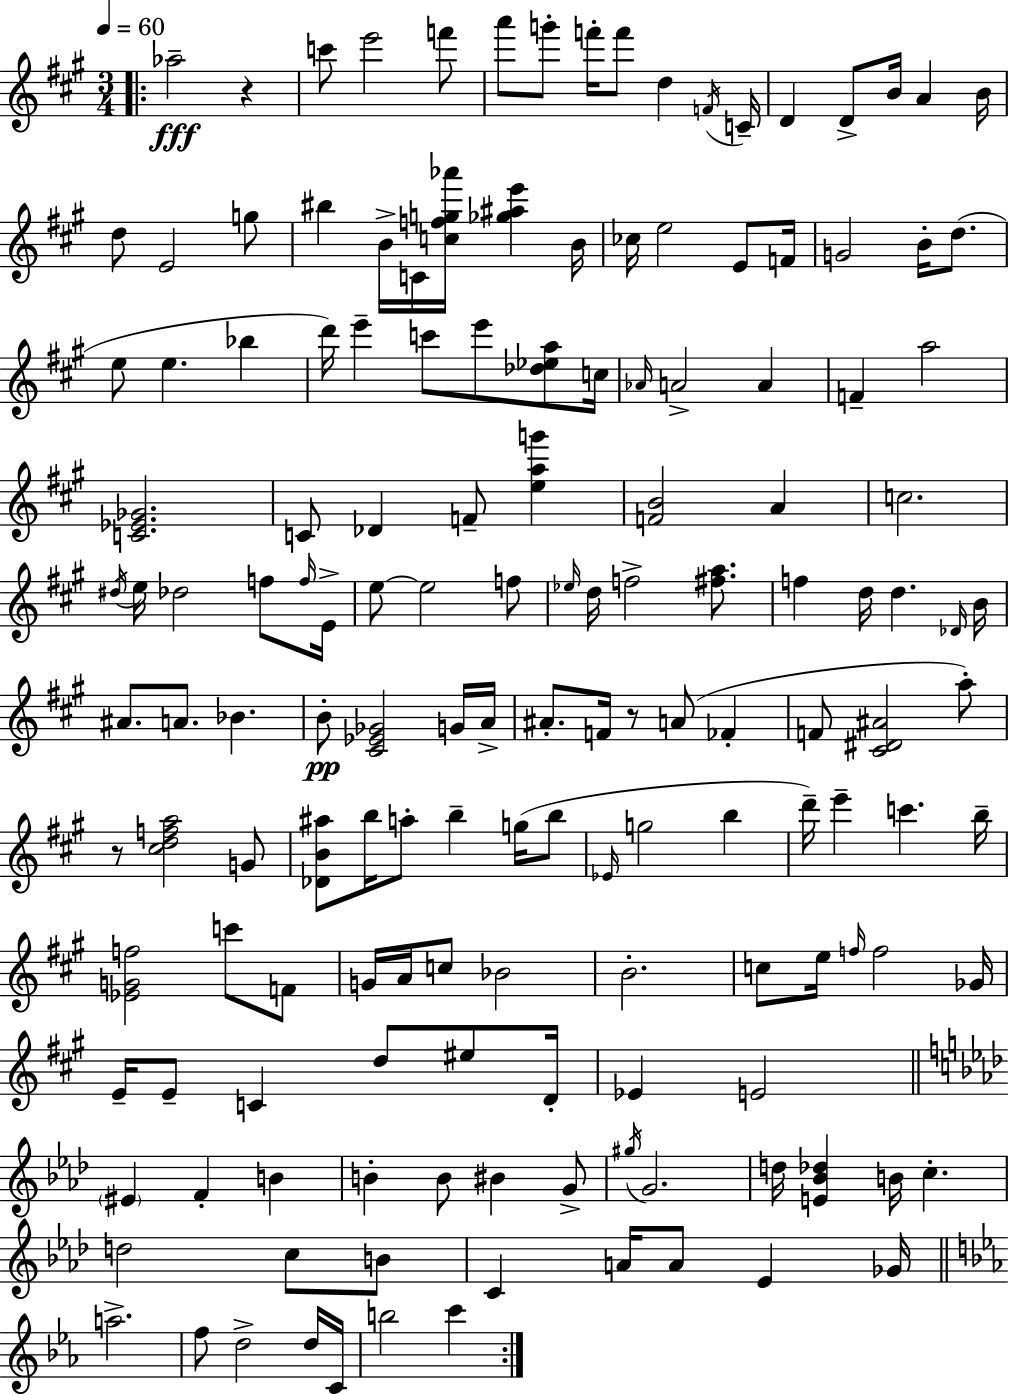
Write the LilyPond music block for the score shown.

{
  \clef treble
  \numericTimeSignature
  \time 3/4
  \key a \major
  \tempo 4 = 60
  \repeat volta 2 { \bar ".|:" aes''2--\fff r4 | c'''8 e'''2 f'''8 | a'''8 g'''8-. f'''16-. f'''8 d''4 \acciaccatura { f'16 } c'16-- | d'4 d'8-> b'16 a'4 b'16 | \break d''8 e'2 g''8 | bis''4 b'16-> c'16 <c'' f'' g'' aes'''>16 <ges'' ais'' e'''>4 b'16 | ces''16 e''2 e'8 f'16 | g'2 b'16-. d''8.( | \break e''8 e''4. bes''4 | d'''16) e'''4-- c'''8 e'''8 <des'' ees'' a''>8 c''16 | \grace { aes'16 } a'2-> a'4 | f'4-- a''2 | \break <c' ees' ges'>2. | c'8 des'4 f'8-- <e'' a'' g'''>4 | <f' b'>2 a'4 | c''2. | \break \acciaccatura { dis''16 } e''16 des''2 f''8 \grace { f''16 } e'16-> | e''8~ e''2 f''8 | \grace { ees''16 } d''16 f''2-> <fis'' a''>8. | f''4 d''16 d''4. \grace { des'16 } b'16 | \break ais'8. a'8. bes'4. | b'8-.\pp <cis' ees' ges'>2 g'16 a'16-> | ais'8.-. f'16 r8 a'8( fes'4-. | f'8 <cis' dis' ais'>2 a''8-.) | \break r8 <cis'' d'' f'' a''>2 g'8 | <des' b' ais''>8 b''16 a''8-. b''4-- g''16( b''8 | \grace { ees'16 } g''2 b''4 | d'''16--) e'''4-- c'''4. b''16-- | \break <ees' g' f''>2 c'''8 f'8 | g'16 a'16 c''8 bes'2 | b'2.-. | c''8 e''16 \grace { f''16 } f''2 ges'16 | \break e'16-- e'8-- c'4 d''8 eis''8 d'16-. | ees'4 e'2 | \bar "||" \break \key aes \major \parenthesize eis'4 f'4-. b'4 | b'4-. b'8 bis'4 g'8-> | \acciaccatura { gis''16 } g'2. | d''16 <e' bes' des''>4 b'16 c''4.-. | \break d''2 c''8 b'8 | c'4 a'16 a'8 ees'4 ges'16 | \bar "||" \break \key c \minor a''2.-> | f''8 d''2-> d''16 c'16 | b''2 c'''4 | }
}